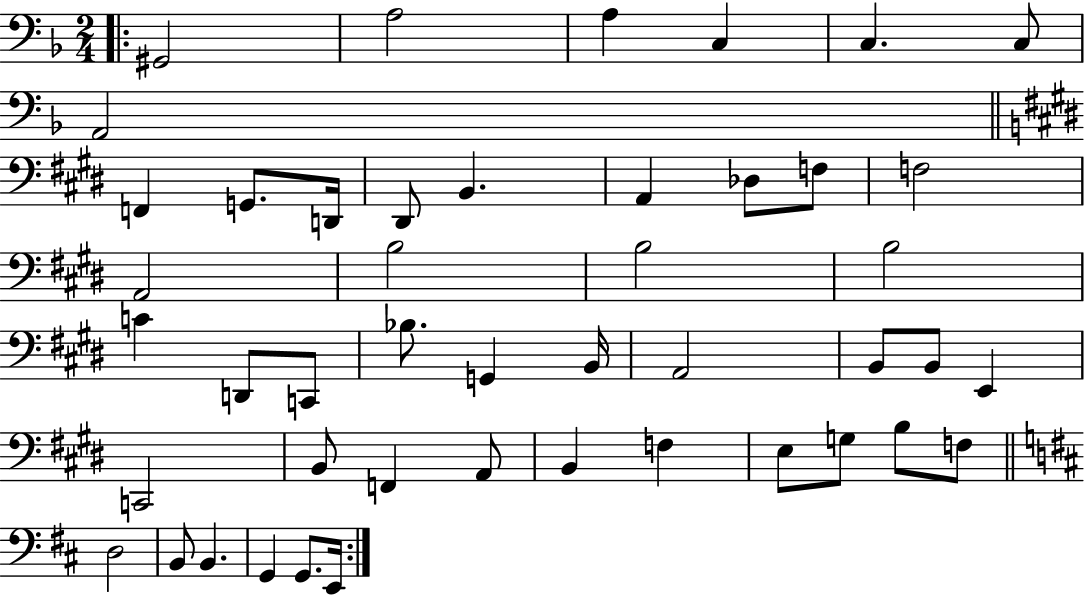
G#2/h A3/h A3/q C3/q C3/q. C3/e A2/h F2/q G2/e. D2/s D#2/e B2/q. A2/q Db3/e F3/e F3/h A2/h B3/h B3/h B3/h C4/q D2/e C2/e Bb3/e. G2/q B2/s A2/h B2/e B2/e E2/q C2/h B2/e F2/q A2/e B2/q F3/q E3/e G3/e B3/e F3/e D3/h B2/e B2/q. G2/q G2/e. E2/s